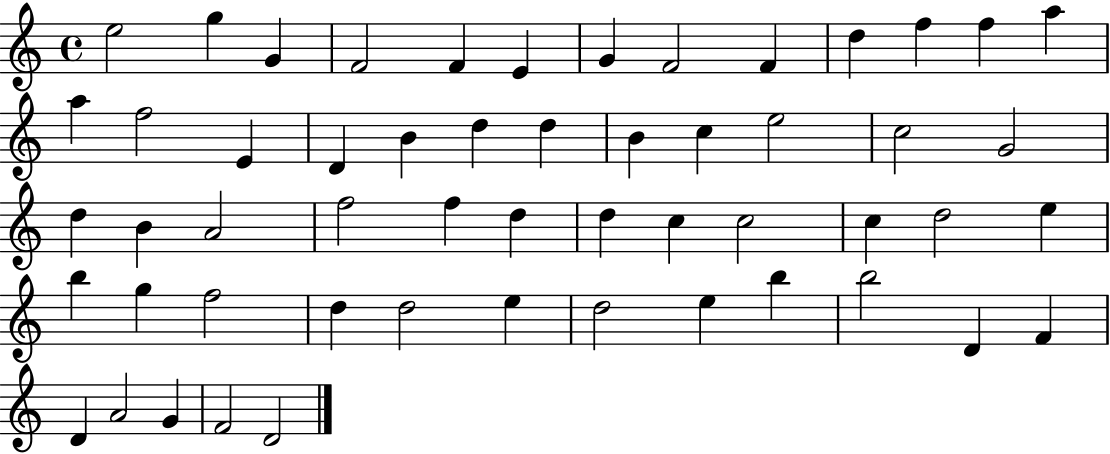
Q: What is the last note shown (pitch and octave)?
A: D4